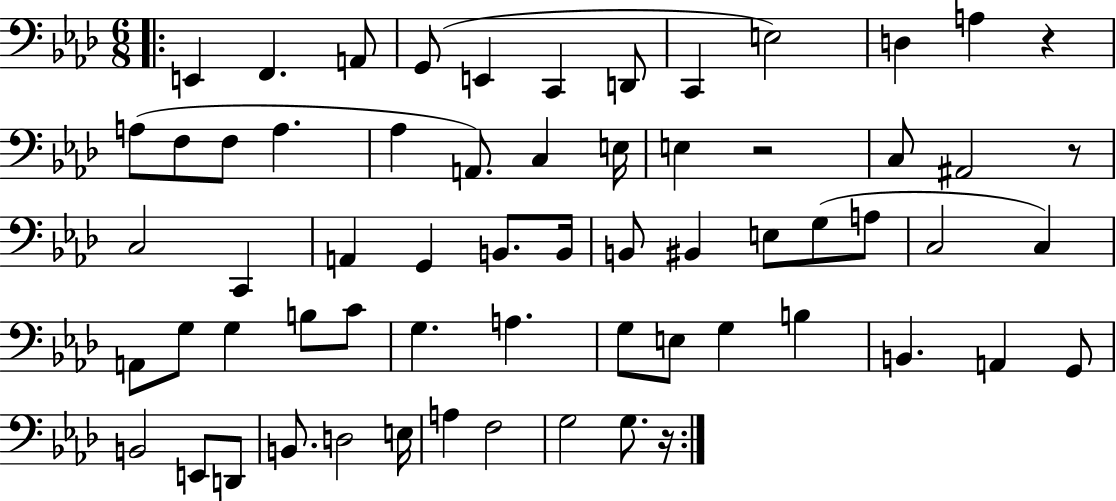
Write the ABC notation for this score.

X:1
T:
M:6/8
L:1/8
K:Ab clef=bass
|: =E,,2 F,,3 =A,, | (G,, =E,,2 C,,2 =D,, | C,,2 =E,4) | =D,2 =A,2 z2 |
(=A, F, F, =A,3 | A,2 =A,,3/2) C,2 =E,/2 | =E,2 z4 | C, ^A,,4 z |
C,4 C,,2 | =A,,2 G,,2 =B,,3/2 =B,,/2 | =B,, ^B,,2 =E, (G, =A, | C,4 C,2) |
=A,, G, G,2 =B, C | G,3 =A,3 | G, =E, G,2 =B,2 | =B,,3 =A,,2 G,, |
=B,,4 =E,, =D,, | =B,,3/2 =D,4 =E,/2 | =A,2 F,4 | G,4 G,3/2 z/2 :|